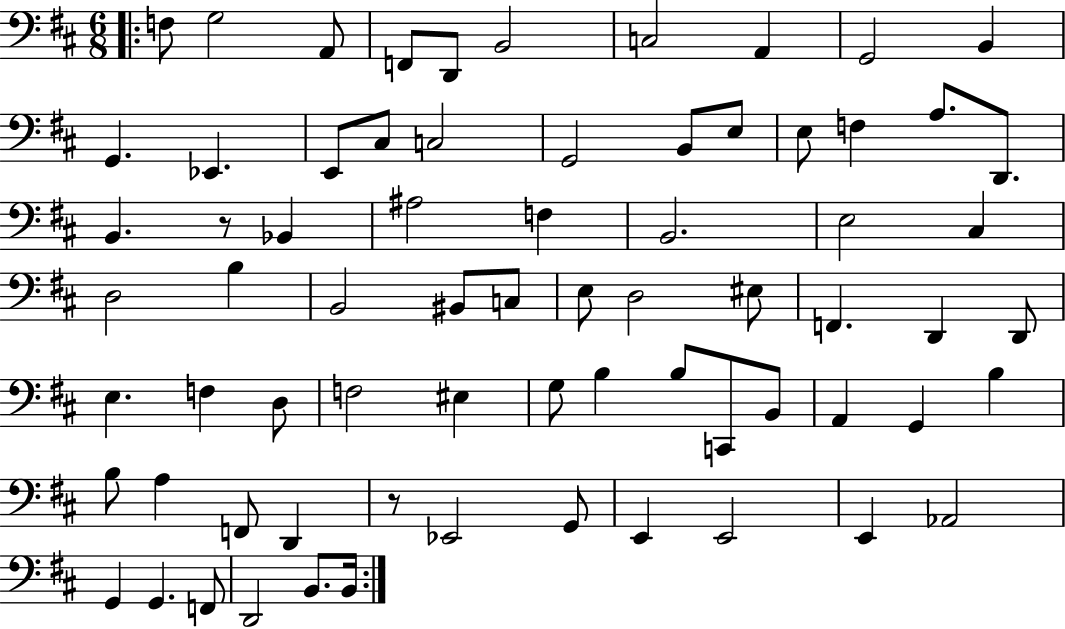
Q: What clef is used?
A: bass